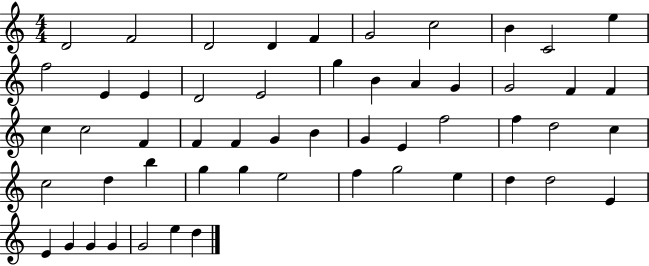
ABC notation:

X:1
T:
M:4/4
L:1/8
K:C
D4 F4 | D4 D2 F2 | G4 c4 | B2 C4 e2 |
f4 E2 E2 | D4 E4 | g2 B2 A2 G2 | G4 F2 F2 |
c2 c4 F2 | F2 F2 G2 B2 | G2 E2 f4 | f2 d4 c2 |
c4 d2 b2 | g2 g2 e4 | f2 g4 e2 | d2 d4 E2 |
E2 G2 G2 G2 | G4 e2 d2 |]